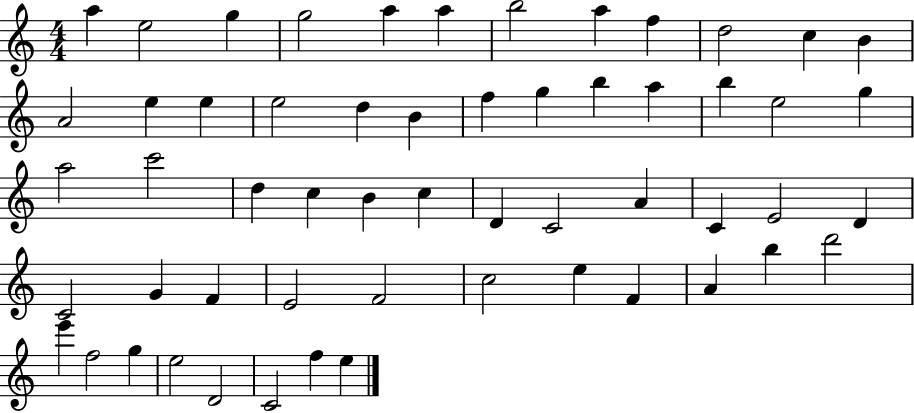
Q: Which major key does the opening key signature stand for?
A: C major